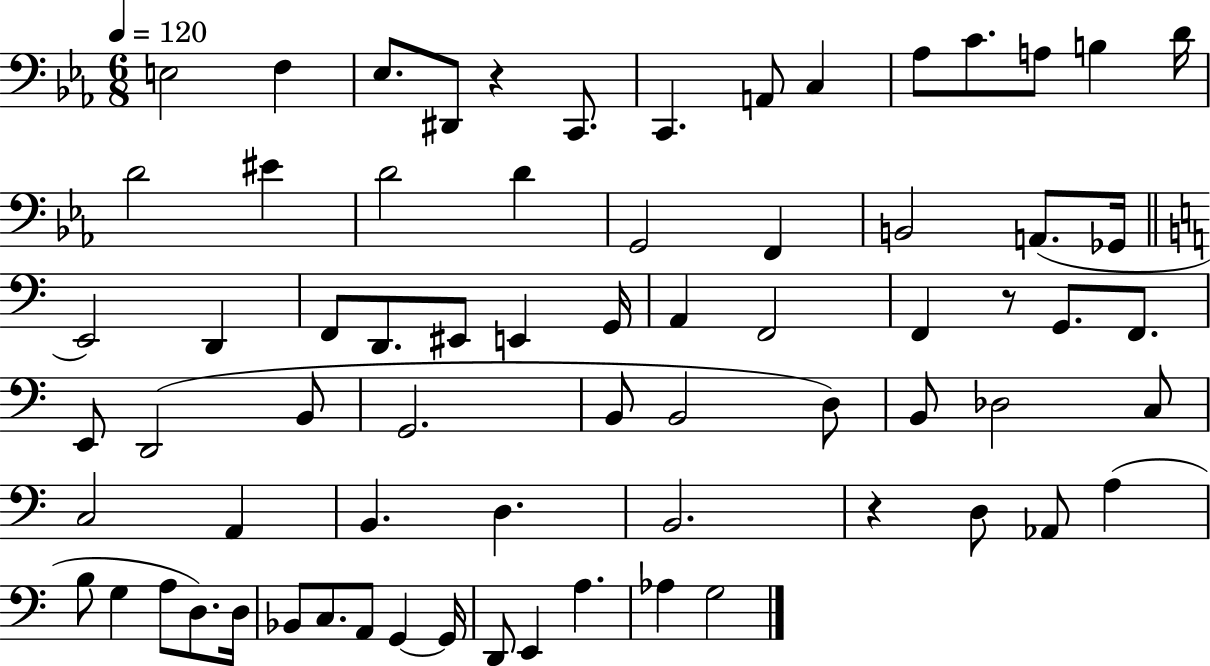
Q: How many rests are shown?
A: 3